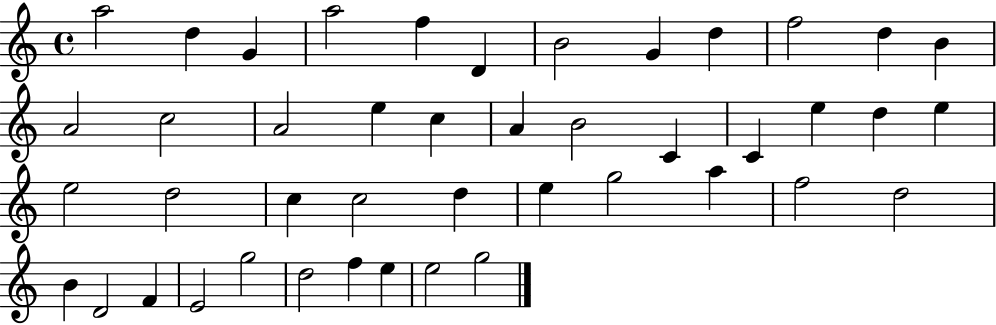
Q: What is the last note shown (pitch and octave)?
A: G5